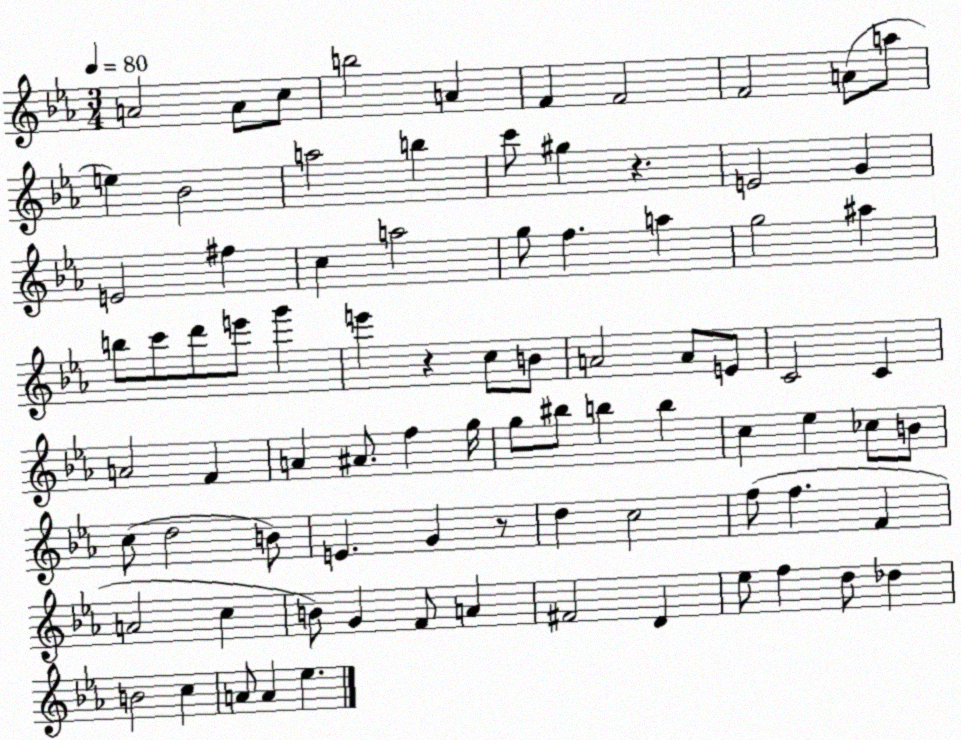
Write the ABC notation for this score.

X:1
T:
M:3/4
L:1/8
Q:1/4=80
K:Eb
=A4 =A c | =b4 =A2 | F2 F4 | F4 (=A =a |
=e2) B4 | =a4 =b2 | c' ^g2 z3 | =E4 G2 |
=E4 ^f2 | c2 =a4 | g f3 =a2 | g4 ^a2 |
=b c' d' =e' g'2 | =e'2 z2 c =B | =A4 =A =E | C4 C2 |
=A4 F2 | =A2 ^A3/2 f2 g/2 | g ^b =b2 =b2 | c2 e2 _c =B |
(c d4 =B) | =E3 G2 z | d2 c4 | (f f3 F2 |
=A4 c2 | =B) G2 F =A2 | ^F4 D2 | e f2 d _d2 |
=B4 c2 | =A =A2 e3 |]